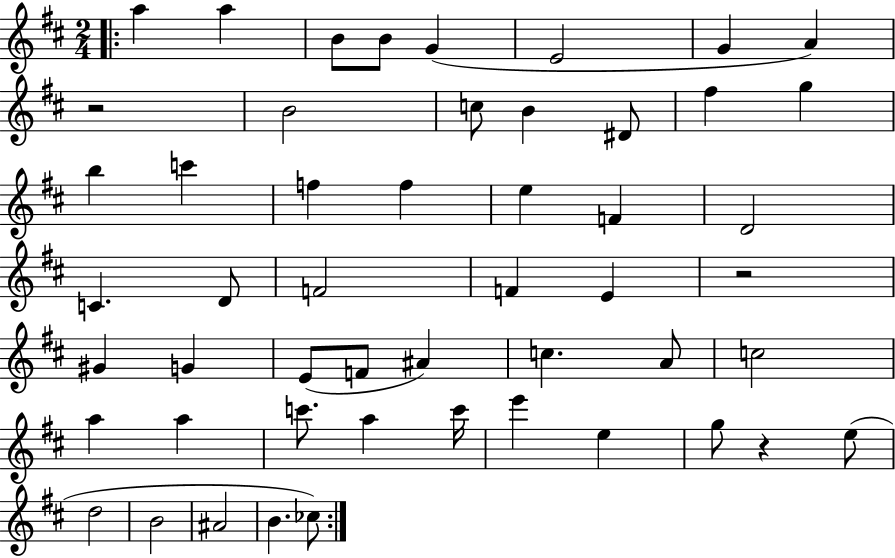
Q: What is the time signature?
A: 2/4